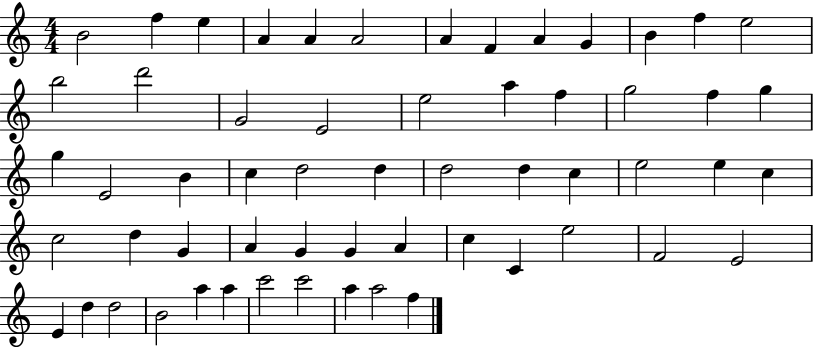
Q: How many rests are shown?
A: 0